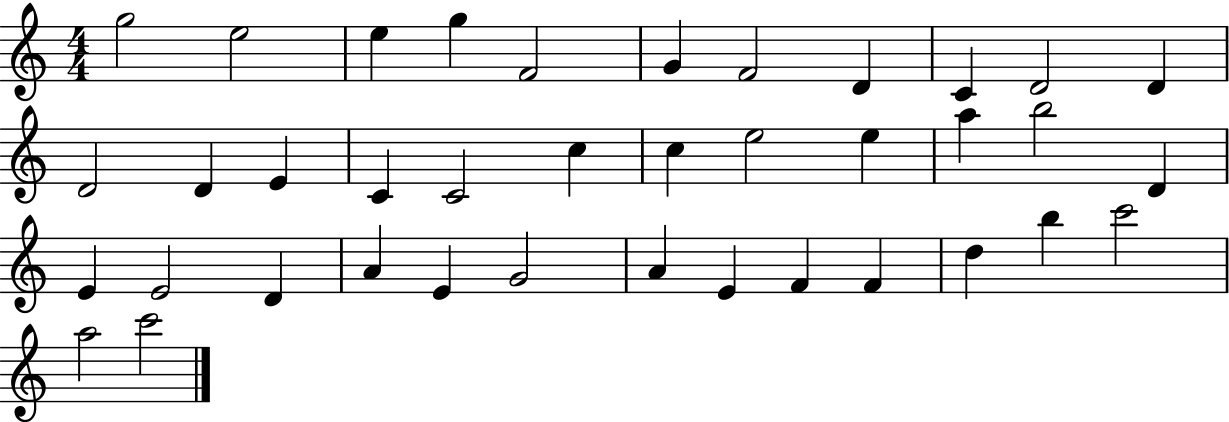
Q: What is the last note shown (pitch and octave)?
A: C6